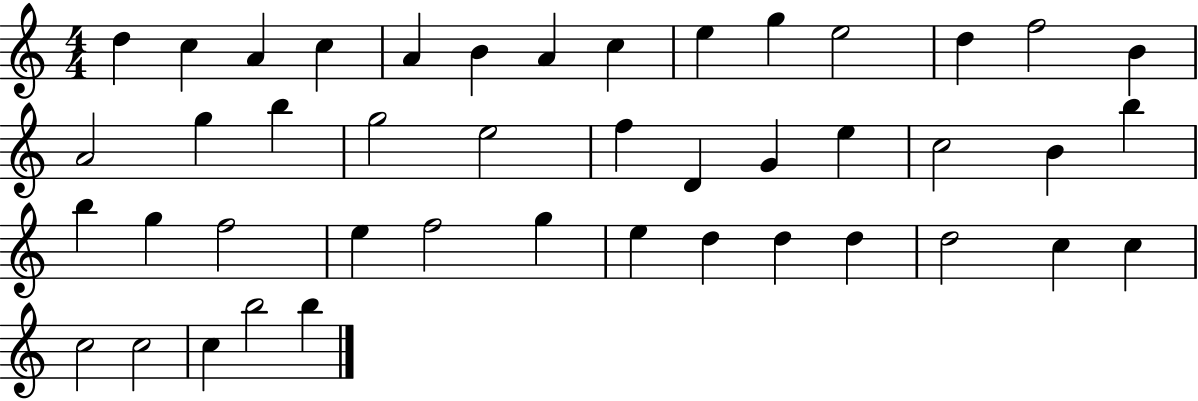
D5/q C5/q A4/q C5/q A4/q B4/q A4/q C5/q E5/q G5/q E5/h D5/q F5/h B4/q A4/h G5/q B5/q G5/h E5/h F5/q D4/q G4/q E5/q C5/h B4/q B5/q B5/q G5/q F5/h E5/q F5/h G5/q E5/q D5/q D5/q D5/q D5/h C5/q C5/q C5/h C5/h C5/q B5/h B5/q